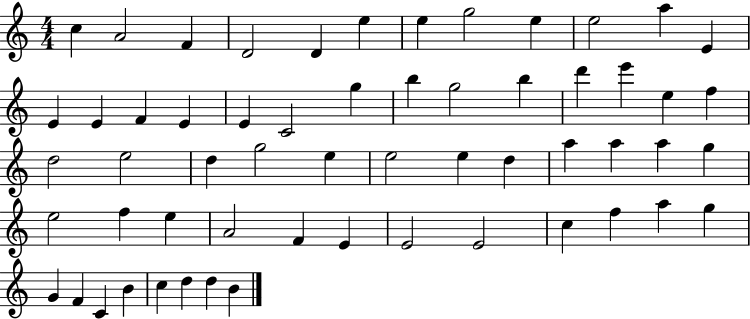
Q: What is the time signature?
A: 4/4